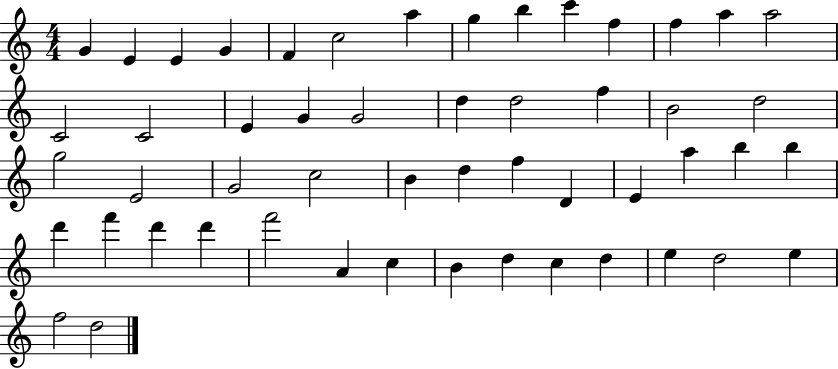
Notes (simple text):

G4/q E4/q E4/q G4/q F4/q C5/h A5/q G5/q B5/q C6/q F5/q F5/q A5/q A5/h C4/h C4/h E4/q G4/q G4/h D5/q D5/h F5/q B4/h D5/h G5/h E4/h G4/h C5/h B4/q D5/q F5/q D4/q E4/q A5/q B5/q B5/q D6/q F6/q D6/q D6/q F6/h A4/q C5/q B4/q D5/q C5/q D5/q E5/q D5/h E5/q F5/h D5/h